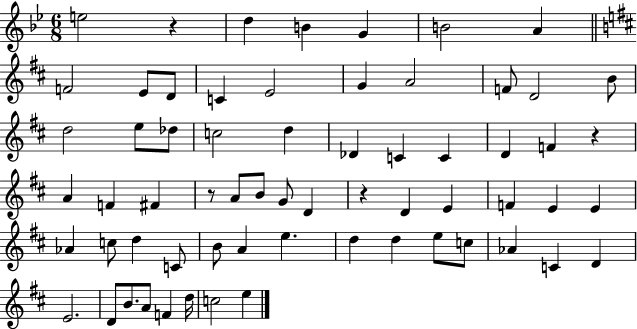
{
  \clef treble
  \numericTimeSignature
  \time 6/8
  \key bes \major
  e''2 r4 | d''4 b'4 g'4 | b'2 a'4 | \bar "||" \break \key d \major f'2 e'8 d'8 | c'4 e'2 | g'4 a'2 | f'8 d'2 b'8 | \break d''2 e''8 des''8 | c''2 d''4 | des'4 c'4 c'4 | d'4 f'4 r4 | \break a'4 f'4 fis'4 | r8 a'8 b'8 g'8 d'4 | r4 d'4 e'4 | f'4 e'4 e'4 | \break aes'4 c''8 d''4 c'8 | b'8 a'4 e''4. | d''4 d''4 e''8 c''8 | aes'4 c'4 d'4 | \break e'2. | d'8 b'8. a'8 f'4 d''16 | c''2 e''4 | \bar "|."
}